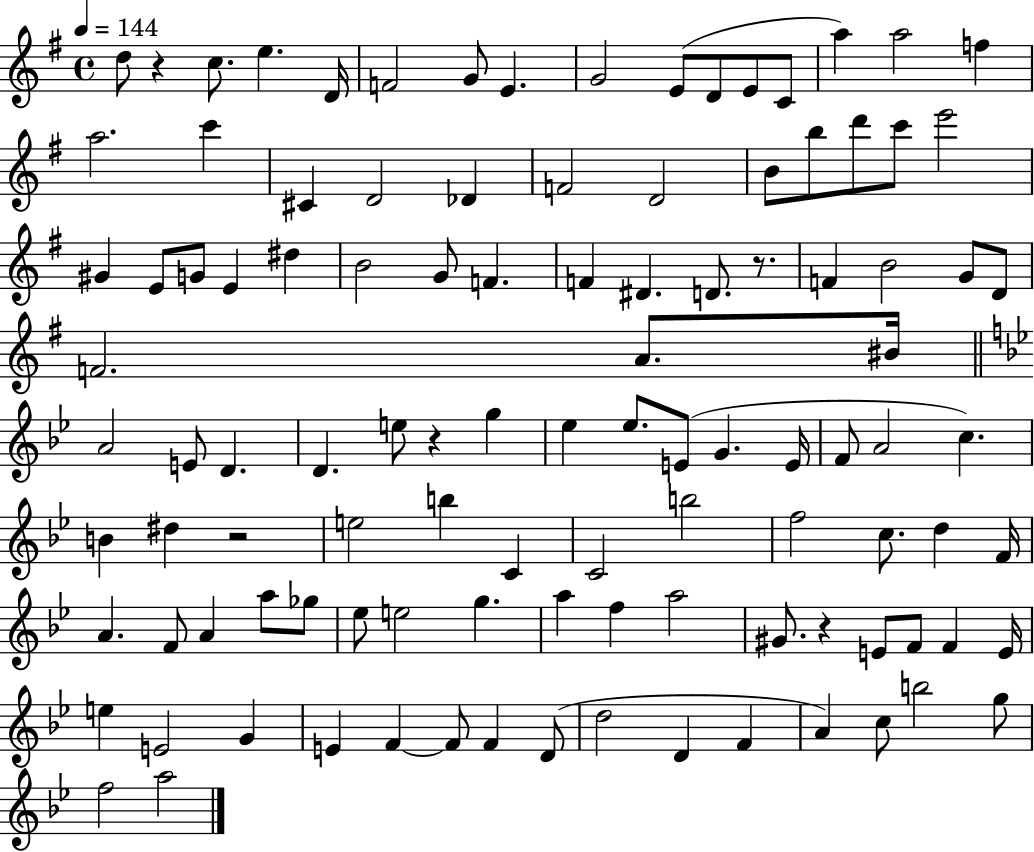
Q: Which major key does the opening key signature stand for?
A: G major